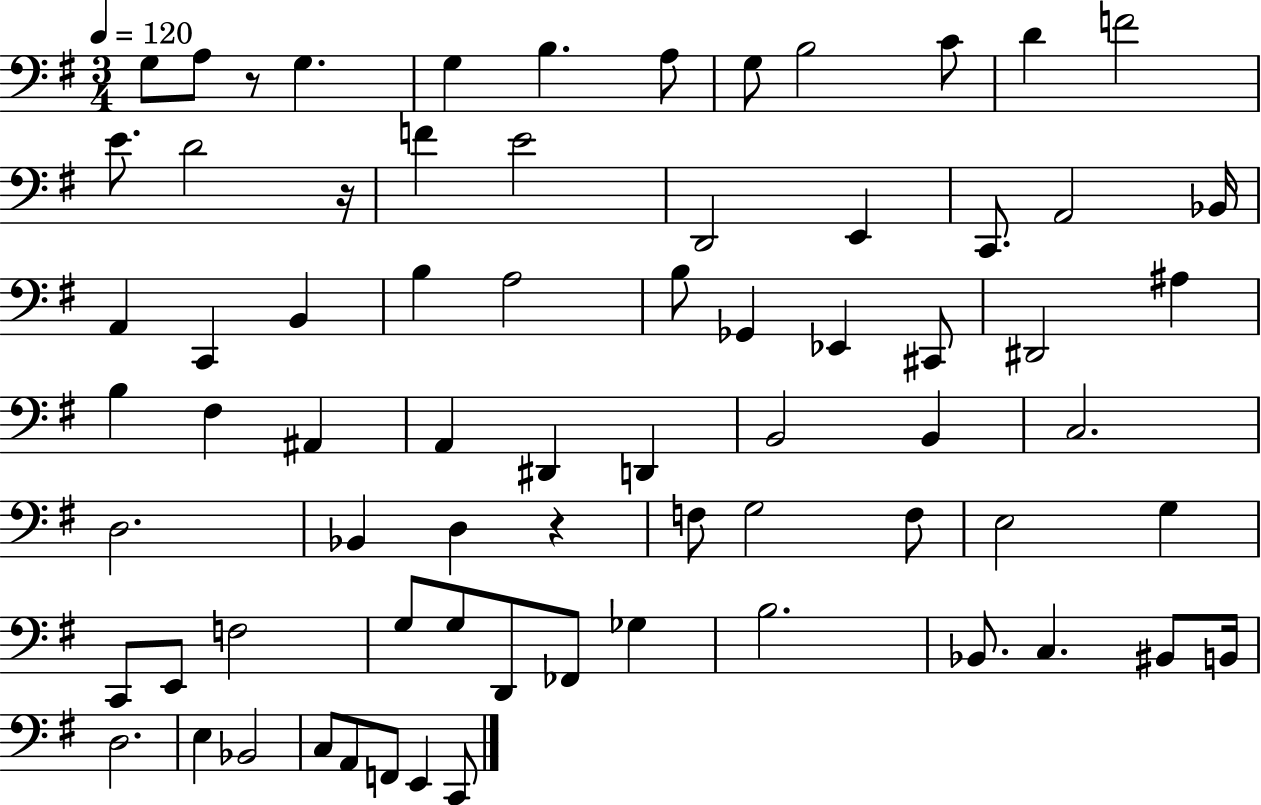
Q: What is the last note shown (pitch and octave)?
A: C2